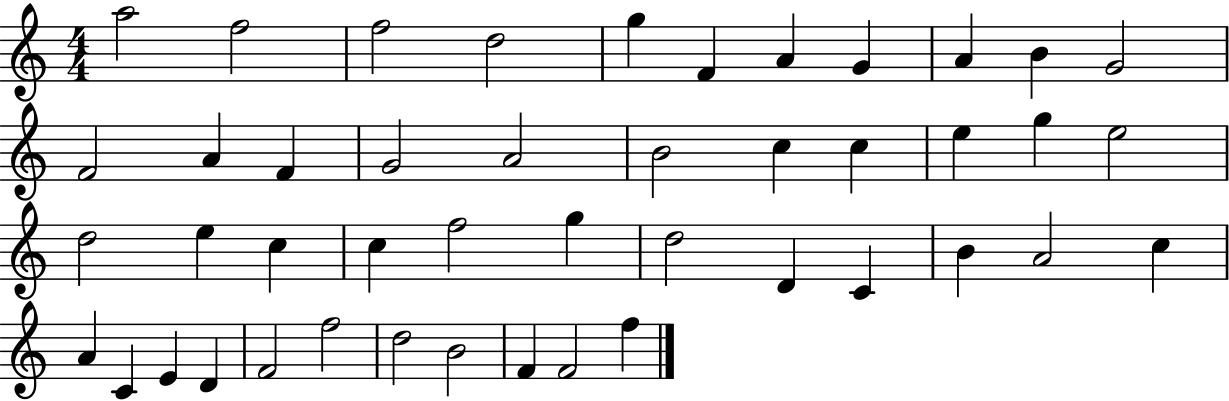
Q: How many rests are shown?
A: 0